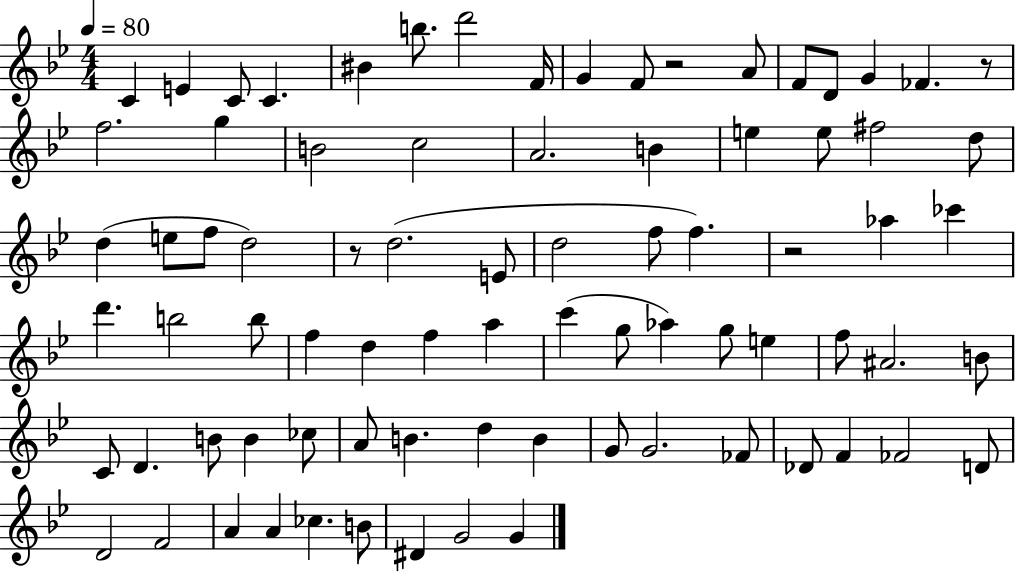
{
  \clef treble
  \numericTimeSignature
  \time 4/4
  \key bes \major
  \tempo 4 = 80
  c'4 e'4 c'8 c'4. | bis'4 b''8. d'''2 f'16 | g'4 f'8 r2 a'8 | f'8 d'8 g'4 fes'4. r8 | \break f''2. g''4 | b'2 c''2 | a'2. b'4 | e''4 e''8 fis''2 d''8 | \break d''4( e''8 f''8 d''2) | r8 d''2.( e'8 | d''2 f''8 f''4.) | r2 aes''4 ces'''4 | \break d'''4. b''2 b''8 | f''4 d''4 f''4 a''4 | c'''4( g''8 aes''4) g''8 e''4 | f''8 ais'2. b'8 | \break c'8 d'4. b'8 b'4 ces''8 | a'8 b'4. d''4 b'4 | g'8 g'2. fes'8 | des'8 f'4 fes'2 d'8 | \break d'2 f'2 | a'4 a'4 ces''4. b'8 | dis'4 g'2 g'4 | \bar "|."
}